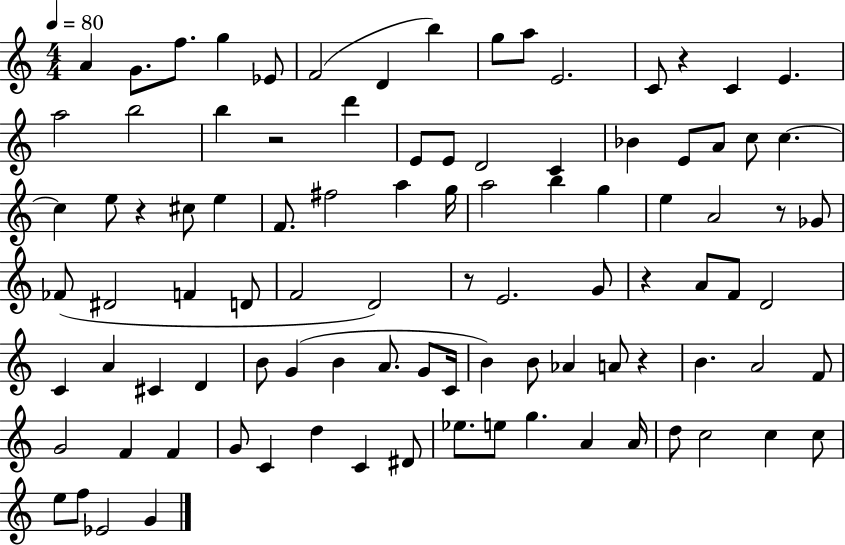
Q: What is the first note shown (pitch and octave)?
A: A4